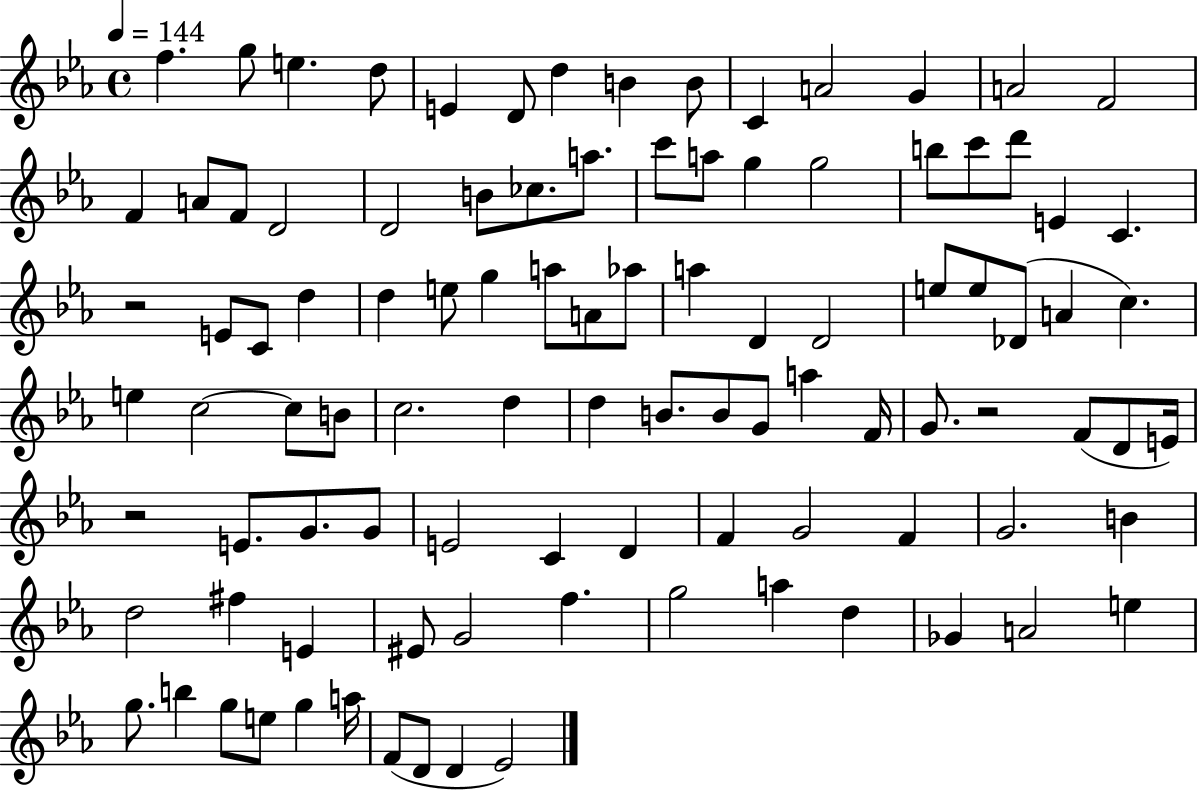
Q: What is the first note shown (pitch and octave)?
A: F5